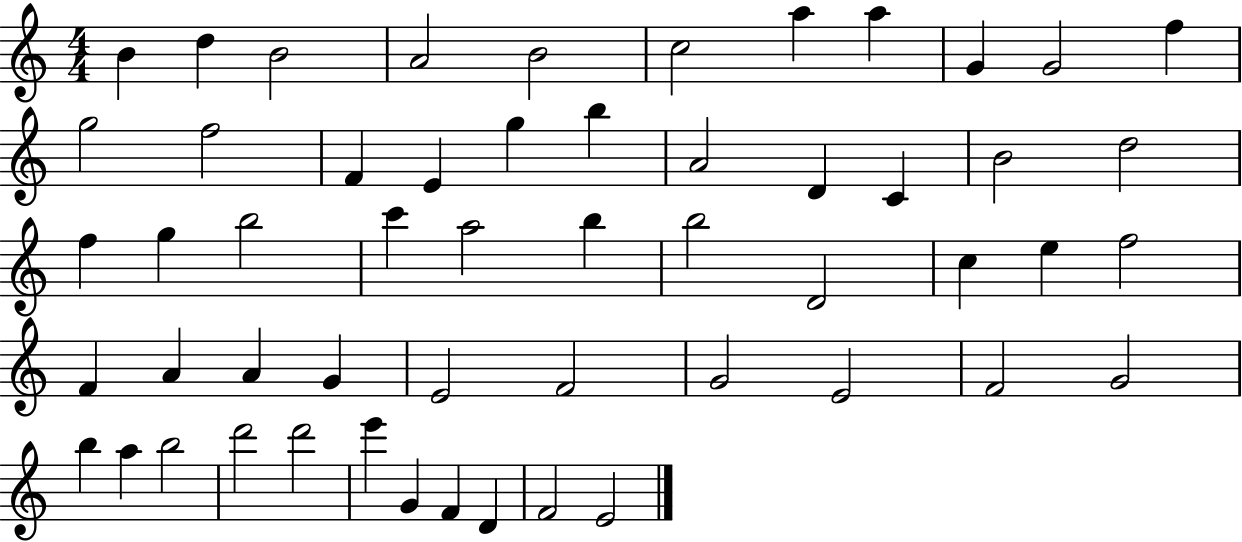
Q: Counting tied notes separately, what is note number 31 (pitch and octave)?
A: C5